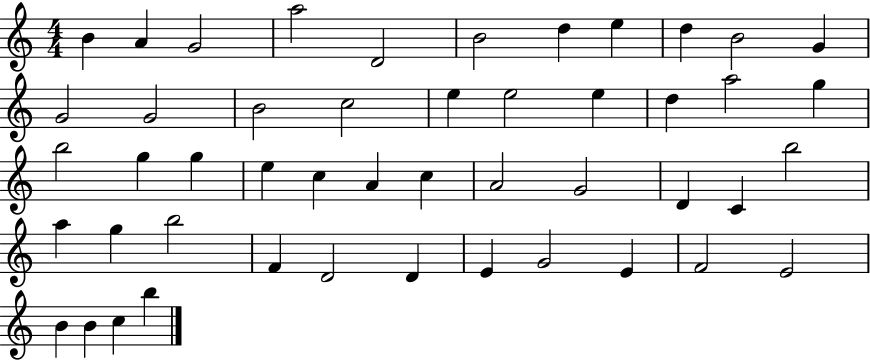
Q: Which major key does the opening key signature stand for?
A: C major